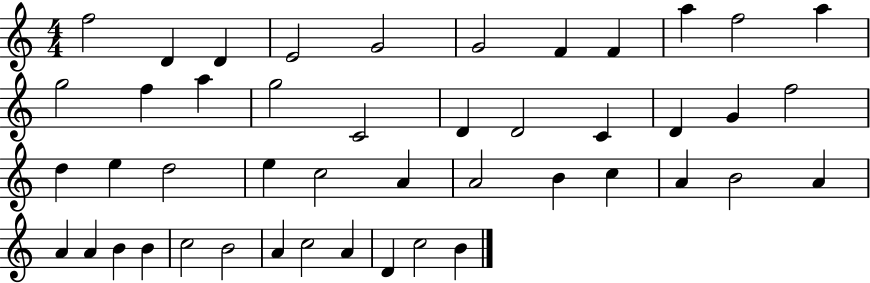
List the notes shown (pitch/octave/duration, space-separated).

F5/h D4/q D4/q E4/h G4/h G4/h F4/q F4/q A5/q F5/h A5/q G5/h F5/q A5/q G5/h C4/h D4/q D4/h C4/q D4/q G4/q F5/h D5/q E5/q D5/h E5/q C5/h A4/q A4/h B4/q C5/q A4/q B4/h A4/q A4/q A4/q B4/q B4/q C5/h B4/h A4/q C5/h A4/q D4/q C5/h B4/q